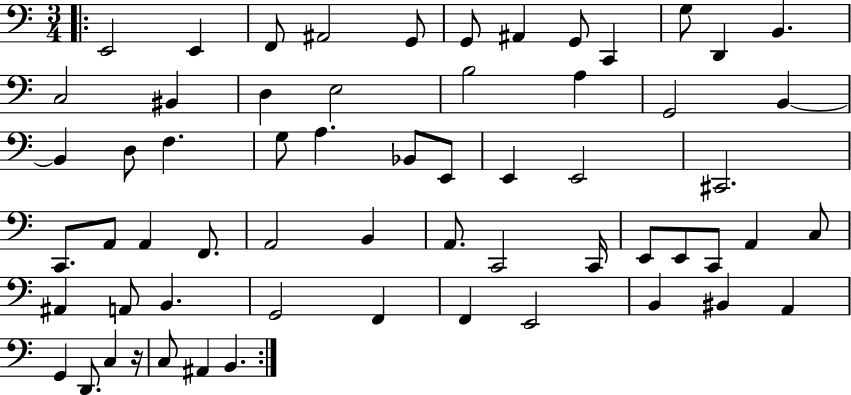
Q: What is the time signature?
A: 3/4